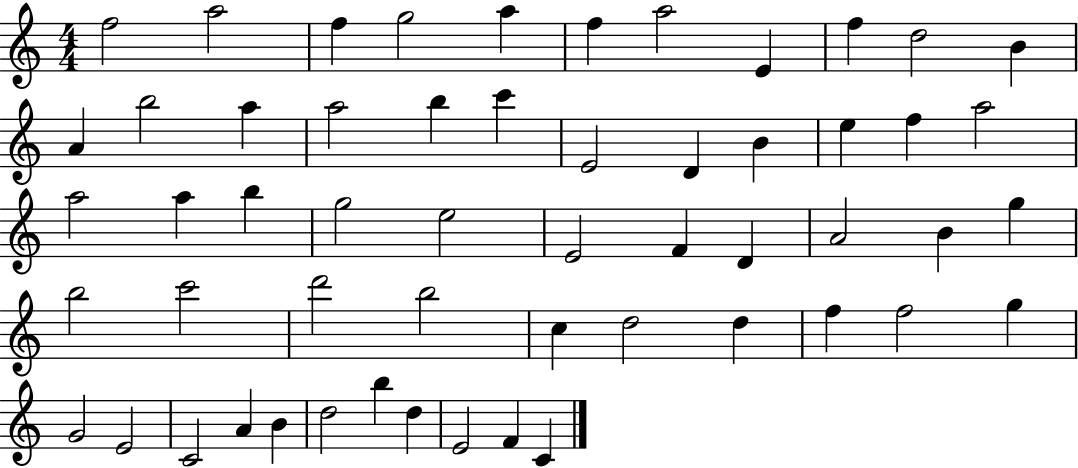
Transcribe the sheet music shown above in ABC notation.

X:1
T:
M:4/4
L:1/8
K:C
f4 a4 | f2 g4 a2 | f2 a4 E2 | f2 d4 B2 |
A2 b4 a2 | a4 b2 c'2 | E4 D2 B2 | e2 f2 a4 |
a4 a2 b2 | g4 e4 | E4 F2 D2 | A4 B2 g2 |
b4 c'4 | d'4 b4 | c2 d4 d2 | f2 f4 g2 |
G4 E4 | C4 A2 B2 | d4 b2 d2 | E4 F2 C2 |]